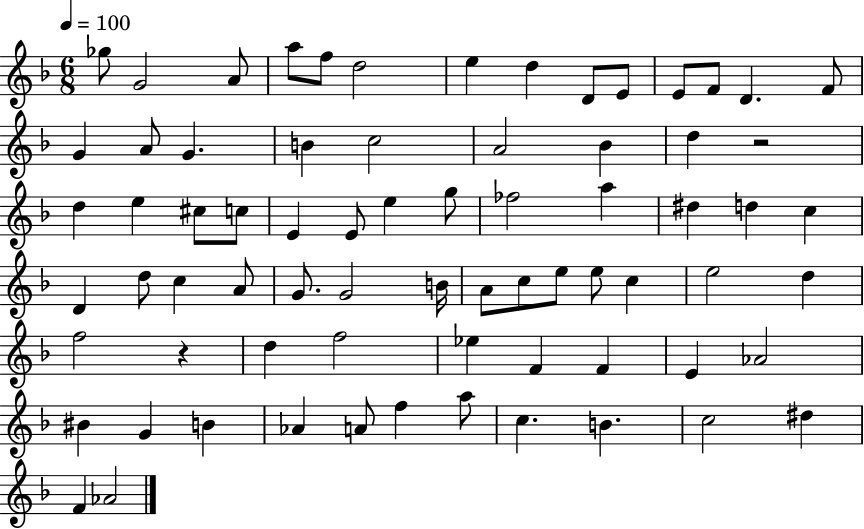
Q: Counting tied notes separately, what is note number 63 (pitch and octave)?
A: F5